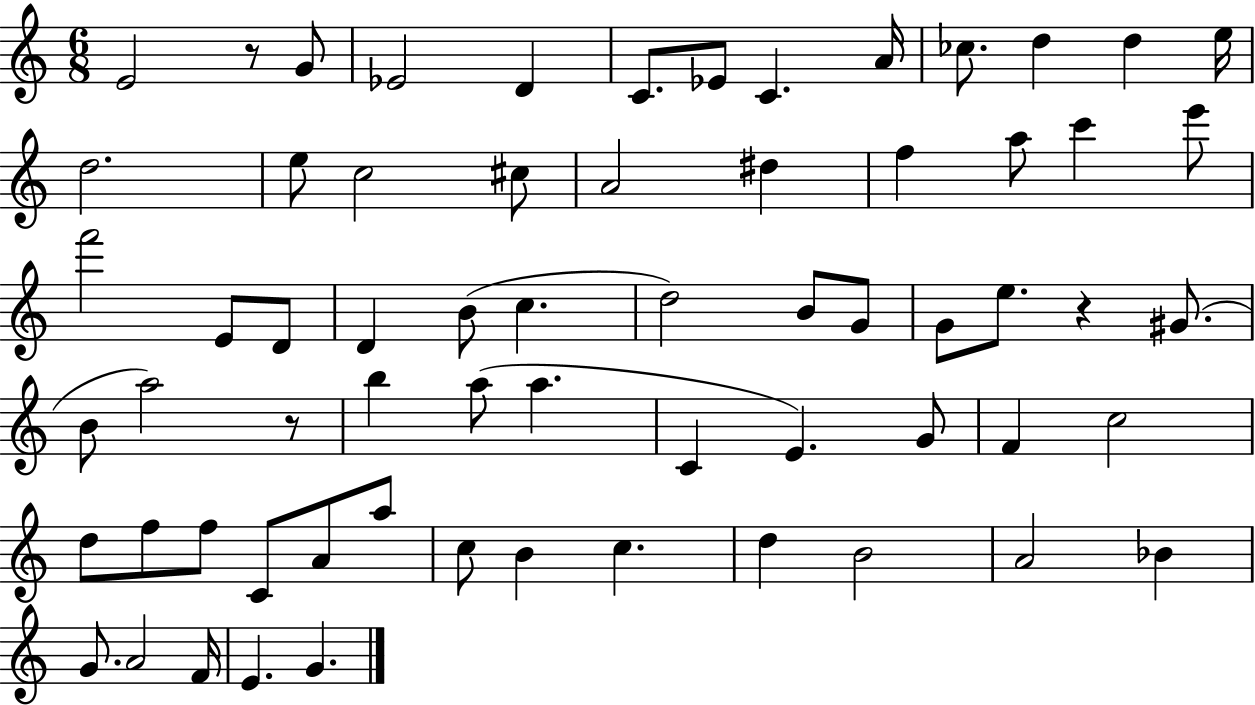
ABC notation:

X:1
T:
M:6/8
L:1/8
K:C
E4 z G | _E4 D2 | C3/2 _E C3 A/2 | _c3/2 d2 d2 e/2 |
d6 | e c4 ^c | A4 ^d2 | f2 a c'2 e' |
f'4 E D | D2 (B c3 | d4) B G | G e3/2 z2 (^G3/2 |
B a4) z | b2 (a a3 | C2 E3) G | F2 c4 |
d f f C A a | c B2 c3 | d2 B4 | A4 _B2 |
G3/2 A4 F/2 | E3 G3 |]